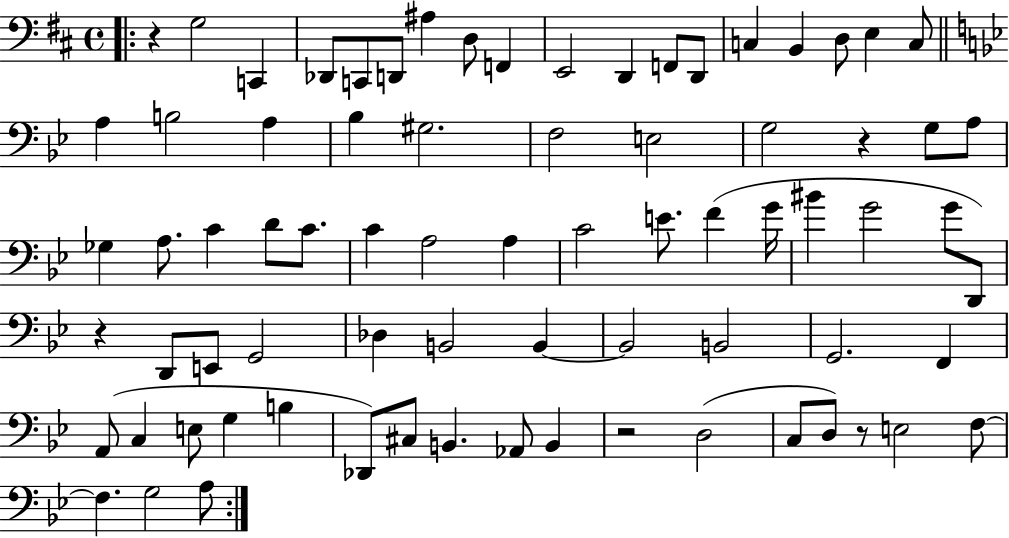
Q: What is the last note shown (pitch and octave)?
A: A3